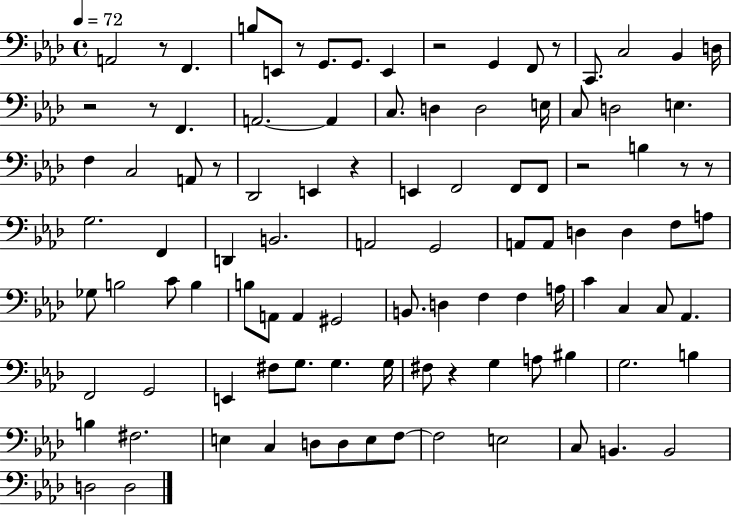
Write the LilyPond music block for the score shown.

{
  \clef bass
  \time 4/4
  \defaultTimeSignature
  \key aes \major
  \tempo 4 = 72
  a,2 r8 f,4. | b8 e,8 r8 g,8. g,8. e,4 | r2 g,4 f,8 r8 | c,8. c2 bes,4 d16 | \break r2 r8 f,4. | a,2.~ a,4 | c8. d4 d2 e16 | c8 d2 e4. | \break f4 c2 a,8 r8 | des,2 e,4 r4 | e,4 f,2 f,8 f,8 | r2 b4 r8 r8 | \break g2. f,4 | d,4 b,2. | a,2 g,2 | a,8 a,8 d4 d4 f8 a8 | \break ges8 b2 c'8 b4 | b8 a,8 a,4 gis,2 | b,8. d4 f4 f4 a16 | c'4 c4 c8 aes,4. | \break f,2 g,2 | e,4 fis8 g8. g4. g16 | fis8 r4 g4 a8 bis4 | g2. b4 | \break b4 fis2. | e4 c4 d8 d8 e8 f8~ | f2 e2 | c8 b,4. b,2 | \break d2 d2 | \bar "|."
}